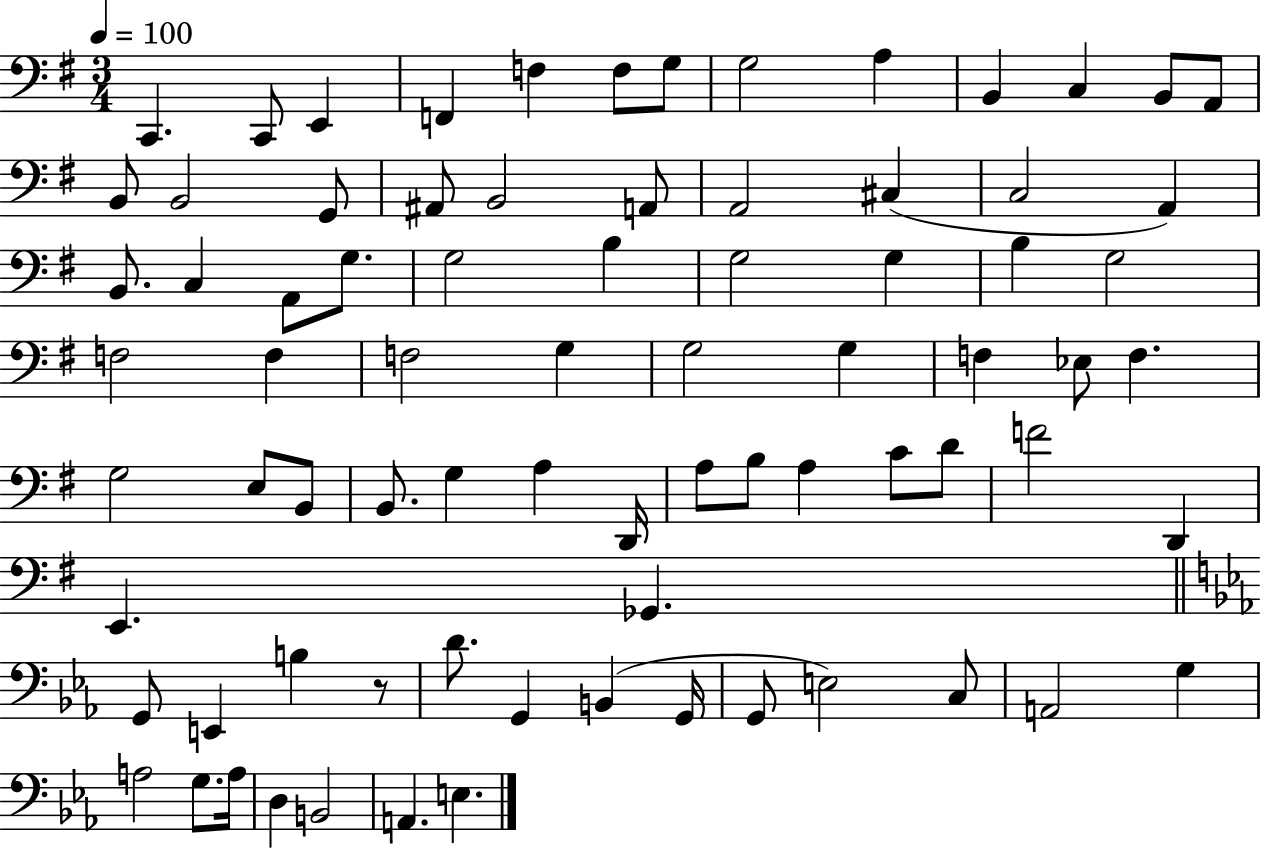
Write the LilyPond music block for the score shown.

{
  \clef bass
  \numericTimeSignature
  \time 3/4
  \key g \major
  \tempo 4 = 100
  c,4. c,8 e,4 | f,4 f4 f8 g8 | g2 a4 | b,4 c4 b,8 a,8 | \break b,8 b,2 g,8 | ais,8 b,2 a,8 | a,2 cis4( | c2 a,4) | \break b,8. c4 a,8 g8. | g2 b4 | g2 g4 | b4 g2 | \break f2 f4 | f2 g4 | g2 g4 | f4 ees8 f4. | \break g2 e8 b,8 | b,8. g4 a4 d,16 | a8 b8 a4 c'8 d'8 | f'2 d,4 | \break e,4. ges,4. | \bar "||" \break \key c \minor g,8 e,4 b4 r8 | d'8. g,4 b,4( g,16 | g,8 e2) c8 | a,2 g4 | \break a2 g8. a16 | d4 b,2 | a,4. e4. | \bar "|."
}